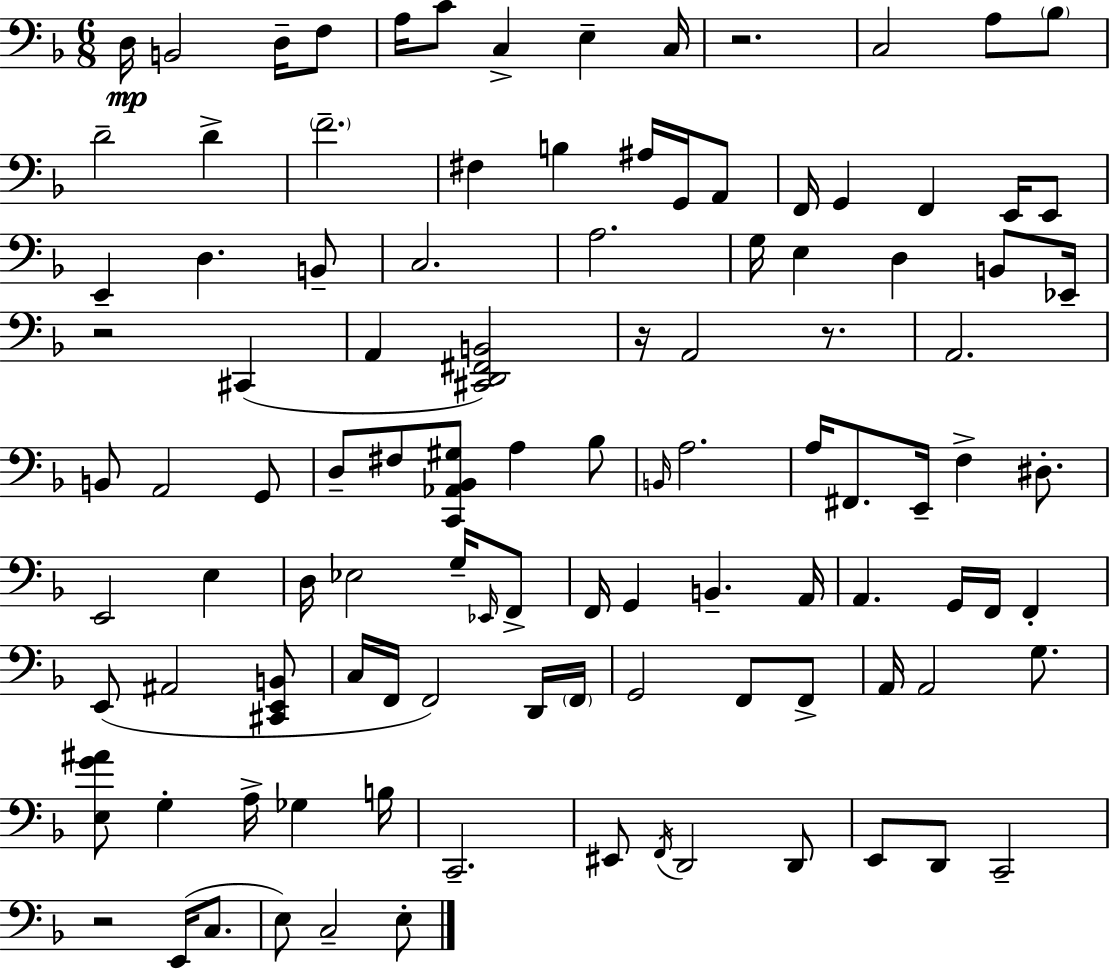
{
  \clef bass
  \numericTimeSignature
  \time 6/8
  \key d \minor
  d16\mp b,2 d16-- f8 | a16 c'8 c4-> e4-- c16 | r2. | c2 a8 \parenthesize bes8 | \break d'2-- d'4-> | \parenthesize f'2.-- | fis4 b4 ais16 g,16 a,8 | f,16 g,4 f,4 e,16 e,8 | \break e,4-- d4. b,8-- | c2. | a2. | g16 e4 d4 b,8 ees,16-- | \break r2 cis,4( | a,4 <cis, d, fis, b,>2) | r16 a,2 r8. | a,2. | \break b,8 a,2 g,8 | d8-- fis8 <c, aes, bes, gis>8 a4 bes8 | \grace { b,16 } a2. | a16 fis,8. e,16-- f4-> dis8.-. | \break e,2 e4 | d16 ees2 g16-- \grace { ees,16 } f,8-> | f,16 g,4 b,4.-- a,16 | a,4. g,16 f,16 f,4-. | \break e,8( ais,2 <cis, e, b,>8 | c16 f,16 f,2) d,16 \parenthesize f,16 | g,2 f,8 f,8-> | a,16 a,2 g8. | \break <e g' ais'>8 g4-. a16-> ges4 b16 | c,2.-- | eis,8 \acciaccatura { f,16 } d,2 d,8 | e,8 d,8 c,2-- | \break r2 e,16( c8. | e8) c2-- e8-. | \bar "|."
}